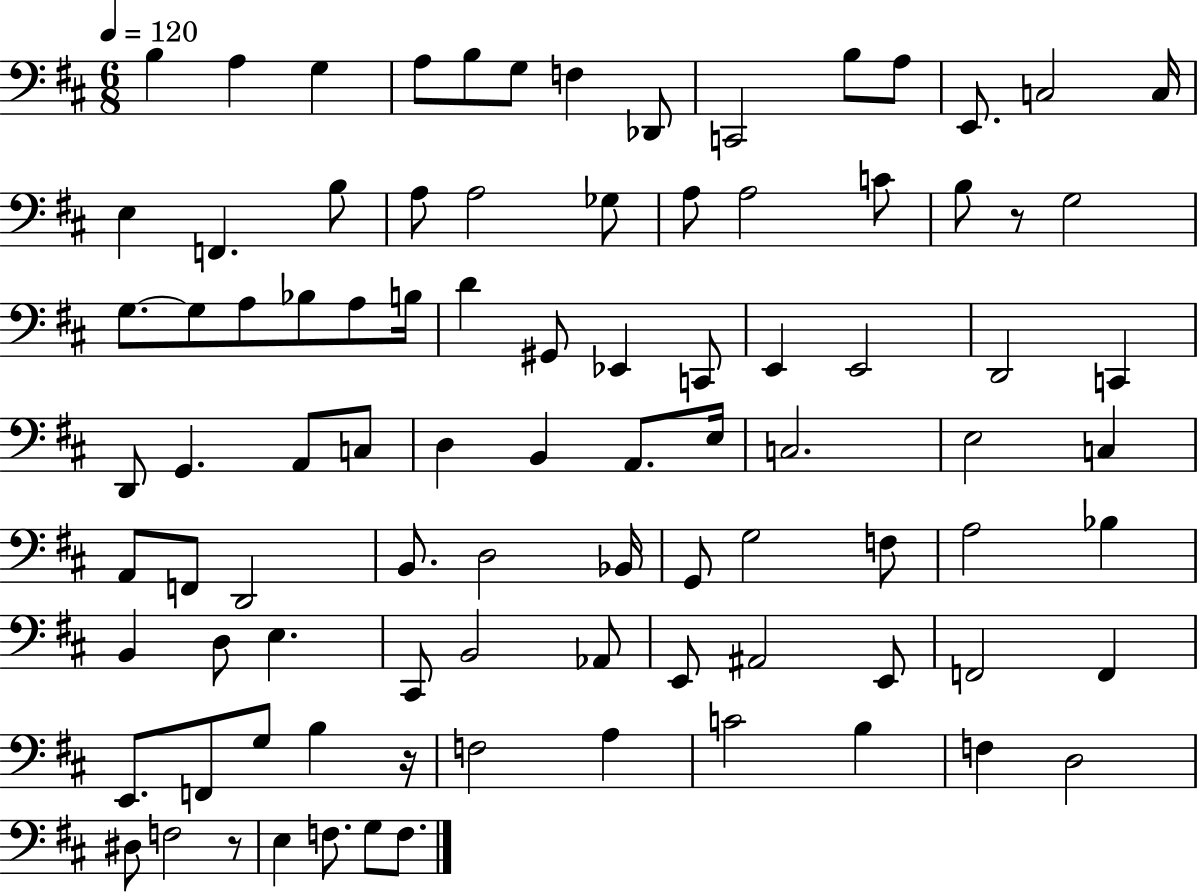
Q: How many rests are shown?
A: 3